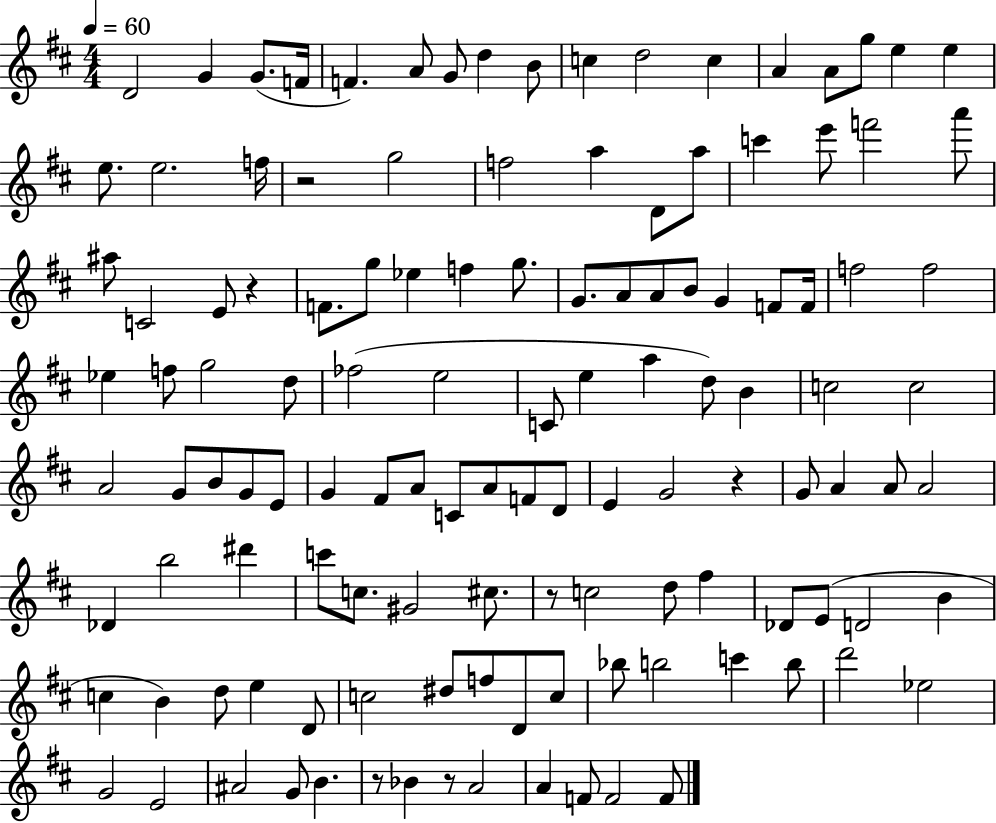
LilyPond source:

{
  \clef treble
  \numericTimeSignature
  \time 4/4
  \key d \major
  \tempo 4 = 60
  d'2 g'4 g'8.( f'16 | f'4.) a'8 g'8 d''4 b'8 | c''4 d''2 c''4 | a'4 a'8 g''8 e''4 e''4 | \break e''8. e''2. f''16 | r2 g''2 | f''2 a''4 d'8 a''8 | c'''4 e'''8 f'''2 a'''8 | \break ais''8 c'2 e'8 r4 | f'8. g''8 ees''4 f''4 g''8. | g'8. a'8 a'8 b'8 g'4 f'8 f'16 | f''2 f''2 | \break ees''4 f''8 g''2 d''8 | fes''2( e''2 | c'8 e''4 a''4 d''8) b'4 | c''2 c''2 | \break a'2 g'8 b'8 g'8 e'8 | g'4 fis'8 a'8 c'8 a'8 f'8 d'8 | e'4 g'2 r4 | g'8 a'4 a'8 a'2 | \break des'4 b''2 dis'''4 | c'''8 c''8. gis'2 cis''8. | r8 c''2 d''8 fis''4 | des'8 e'8( d'2 b'4 | \break c''4 b'4) d''8 e''4 d'8 | c''2 dis''8 f''8 d'8 c''8 | bes''8 b''2 c'''4 b''8 | d'''2 ees''2 | \break g'2 e'2 | ais'2 g'8 b'4. | r8 bes'4 r8 a'2 | a'4 f'8 f'2 f'8 | \break \bar "|."
}